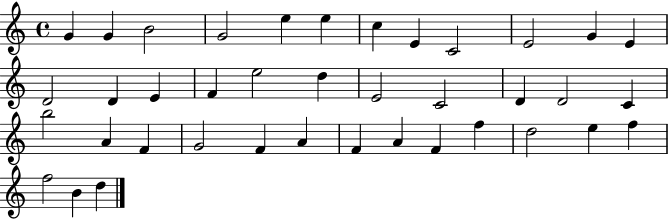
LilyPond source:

{
  \clef treble
  \time 4/4
  \defaultTimeSignature
  \key c \major
  g'4 g'4 b'2 | g'2 e''4 e''4 | c''4 e'4 c'2 | e'2 g'4 e'4 | \break d'2 d'4 e'4 | f'4 e''2 d''4 | e'2 c'2 | d'4 d'2 c'4 | \break b''2 a'4 f'4 | g'2 f'4 a'4 | f'4 a'4 f'4 f''4 | d''2 e''4 f''4 | \break f''2 b'4 d''4 | \bar "|."
}